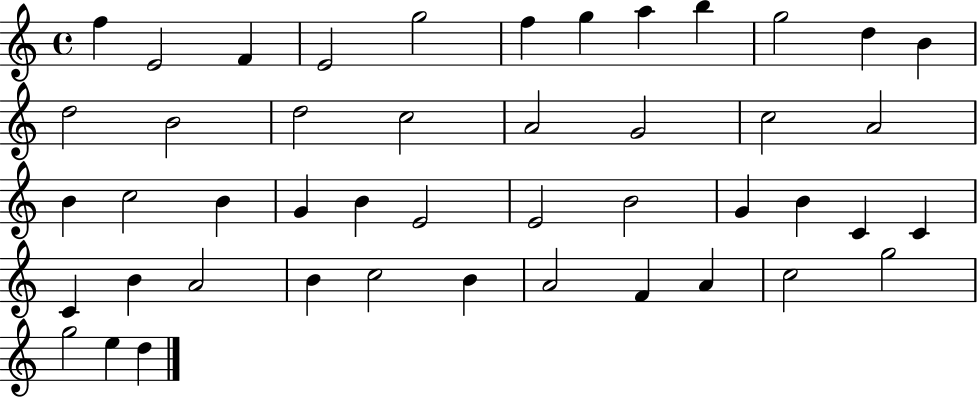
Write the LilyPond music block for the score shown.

{
  \clef treble
  \time 4/4
  \defaultTimeSignature
  \key c \major
  f''4 e'2 f'4 | e'2 g''2 | f''4 g''4 a''4 b''4 | g''2 d''4 b'4 | \break d''2 b'2 | d''2 c''2 | a'2 g'2 | c''2 a'2 | \break b'4 c''2 b'4 | g'4 b'4 e'2 | e'2 b'2 | g'4 b'4 c'4 c'4 | \break c'4 b'4 a'2 | b'4 c''2 b'4 | a'2 f'4 a'4 | c''2 g''2 | \break g''2 e''4 d''4 | \bar "|."
}